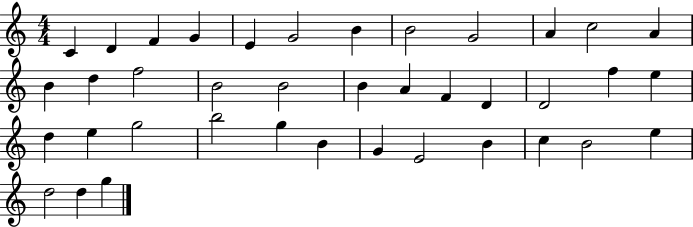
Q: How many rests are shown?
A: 0